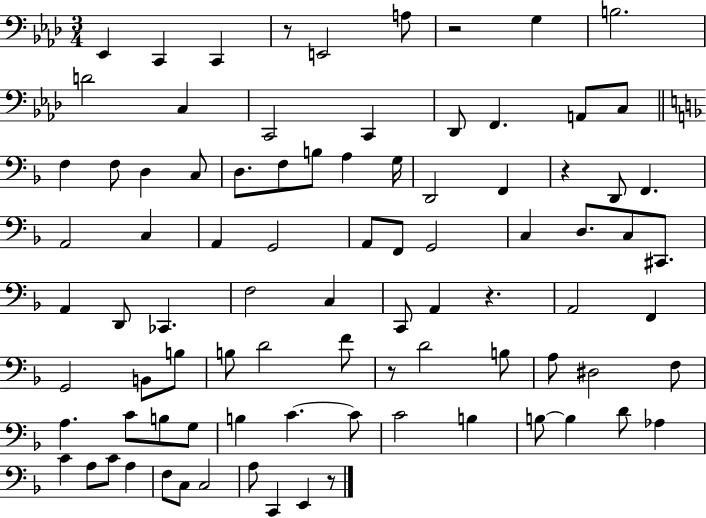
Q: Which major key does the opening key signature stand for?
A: Ab major